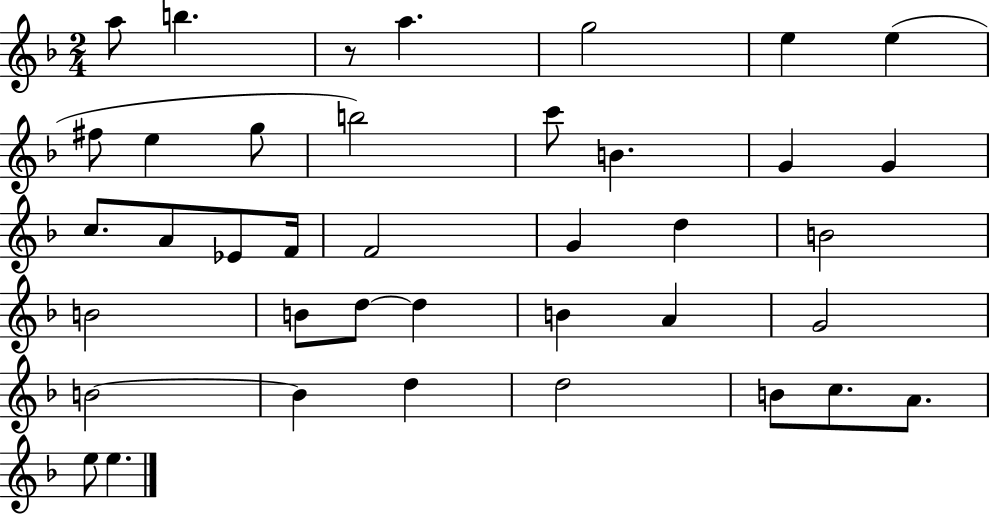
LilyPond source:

{
  \clef treble
  \numericTimeSignature
  \time 2/4
  \key f \major
  a''8 b''4. | r8 a''4. | g''2 | e''4 e''4( | \break fis''8 e''4 g''8 | b''2) | c'''8 b'4. | g'4 g'4 | \break c''8. a'8 ees'8 f'16 | f'2 | g'4 d''4 | b'2 | \break b'2 | b'8 d''8~ d''4 | b'4 a'4 | g'2 | \break b'2~ | b'4 d''4 | d''2 | b'8 c''8. a'8. | \break e''8 e''4. | \bar "|."
}